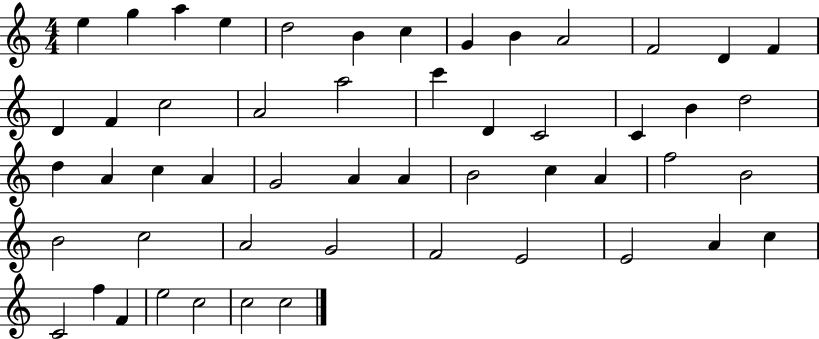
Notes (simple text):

E5/q G5/q A5/q E5/q D5/h B4/q C5/q G4/q B4/q A4/h F4/h D4/q F4/q D4/q F4/q C5/h A4/h A5/h C6/q D4/q C4/h C4/q B4/q D5/h D5/q A4/q C5/q A4/q G4/h A4/q A4/q B4/h C5/q A4/q F5/h B4/h B4/h C5/h A4/h G4/h F4/h E4/h E4/h A4/q C5/q C4/h F5/q F4/q E5/h C5/h C5/h C5/h